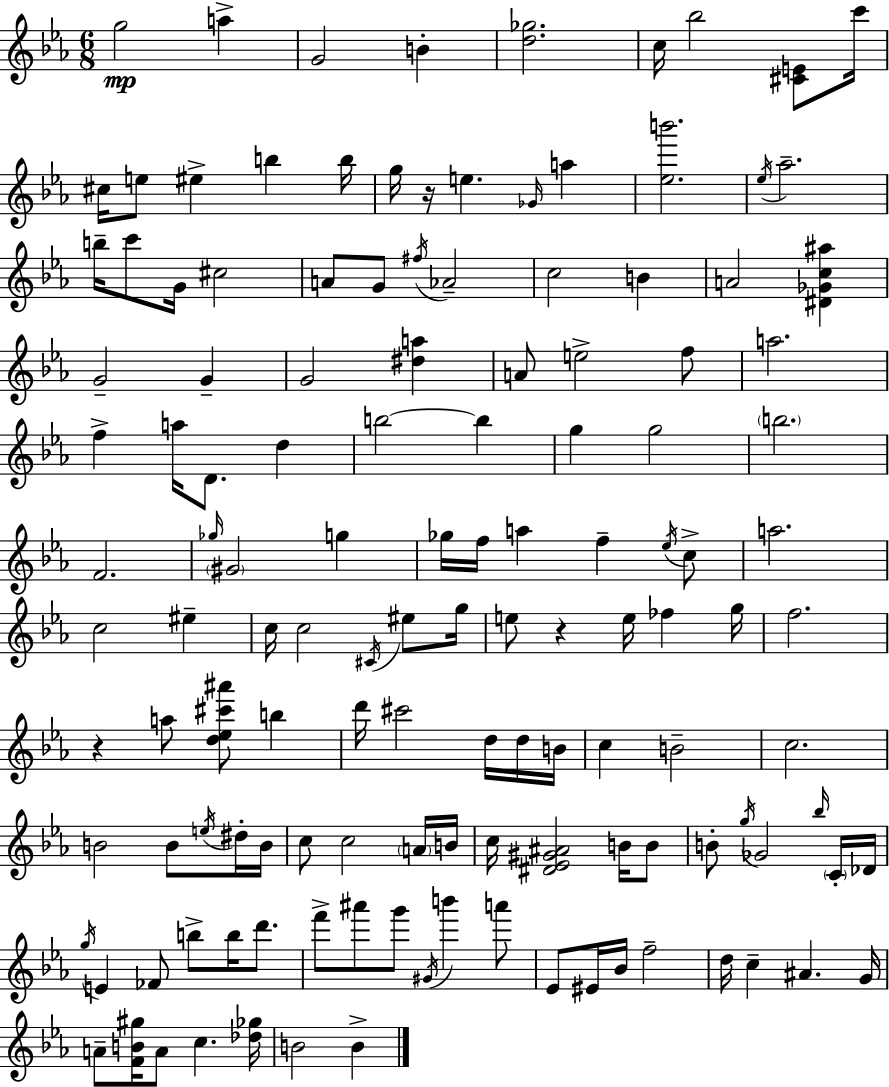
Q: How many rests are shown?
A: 3